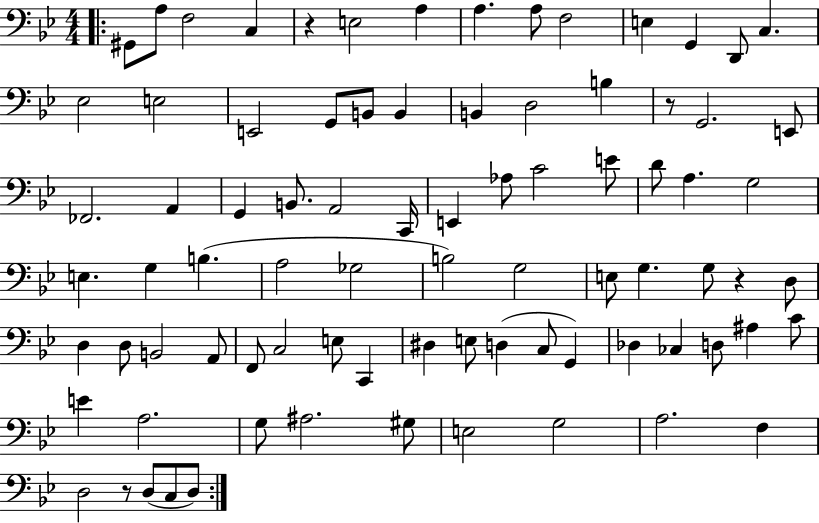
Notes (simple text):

G#2/e A3/e F3/h C3/q R/q E3/h A3/q A3/q. A3/e F3/h E3/q G2/q D2/e C3/q. Eb3/h E3/h E2/h G2/e B2/e B2/q B2/q D3/h B3/q R/e G2/h. E2/e Fb2/h. A2/q G2/q B2/e. A2/h C2/s E2/q Ab3/e C4/h E4/e D4/e A3/q. G3/h E3/q. G3/q B3/q. A3/h Gb3/h B3/h G3/h E3/e G3/q. G3/e R/q D3/e D3/q D3/e B2/h A2/e F2/e C3/h E3/e C2/q D#3/q E3/e D3/q C3/e G2/q Db3/q Cb3/q D3/e A#3/q C4/e E4/q A3/h. G3/e A#3/h. G#3/e E3/h G3/h A3/h. F3/q D3/h R/e D3/e C3/e D3/e